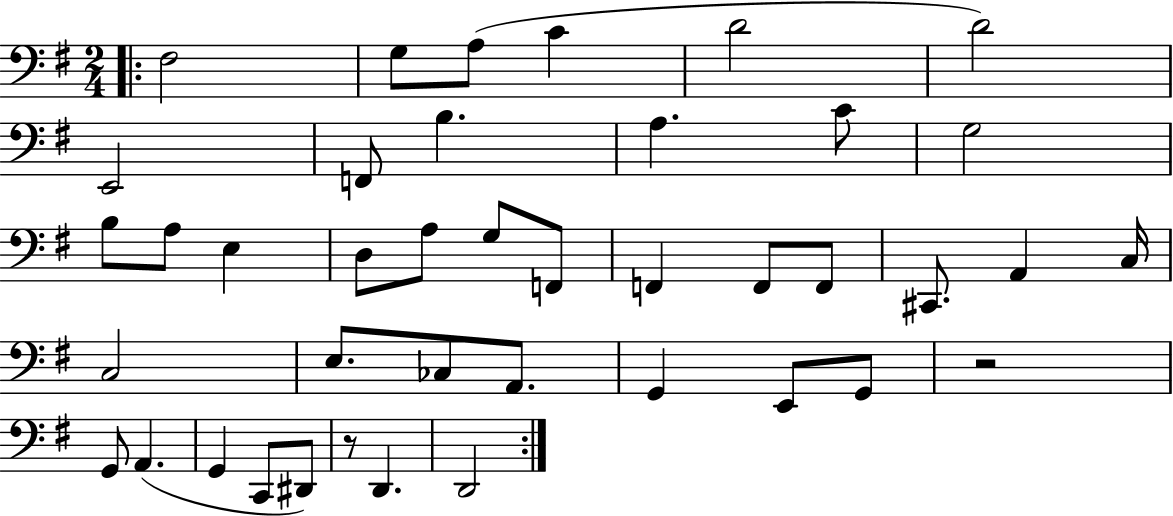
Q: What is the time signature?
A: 2/4